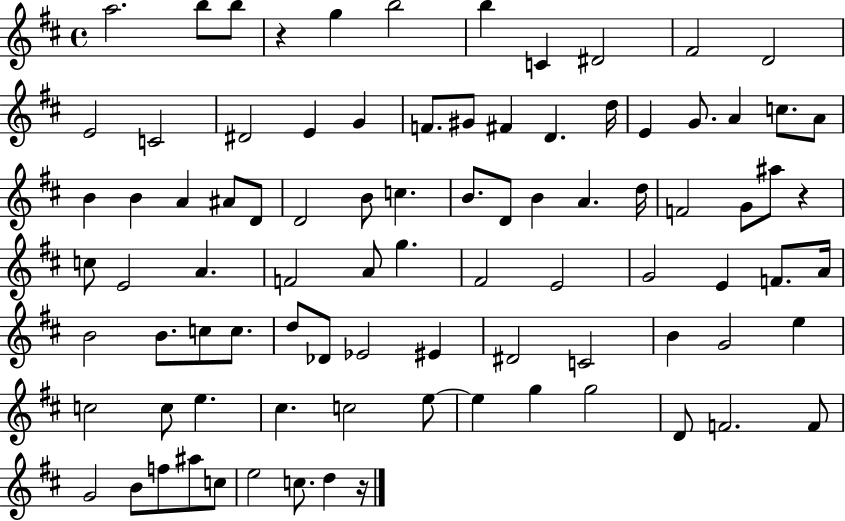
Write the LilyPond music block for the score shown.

{
  \clef treble
  \time 4/4
  \defaultTimeSignature
  \key d \major
  a''2. b''8 b''8 | r4 g''4 b''2 | b''4 c'4 dis'2 | fis'2 d'2 | \break e'2 c'2 | dis'2 e'4 g'4 | f'8. gis'8 fis'4 d'4. d''16 | e'4 g'8. a'4 c''8. a'8 | \break b'4 b'4 a'4 ais'8 d'8 | d'2 b'8 c''4. | b'8. d'8 b'4 a'4. d''16 | f'2 g'8 ais''8 r4 | \break c''8 e'2 a'4. | f'2 a'8 g''4. | fis'2 e'2 | g'2 e'4 f'8. a'16 | \break b'2 b'8. c''8 c''8. | d''8 des'8 ees'2 eis'4 | dis'2 c'2 | b'4 g'2 e''4 | \break c''2 c''8 e''4. | cis''4. c''2 e''8~ | e''4 g''4 g''2 | d'8 f'2. f'8 | \break g'2 b'8 f''8 ais''8 c''8 | e''2 c''8. d''4 r16 | \bar "|."
}